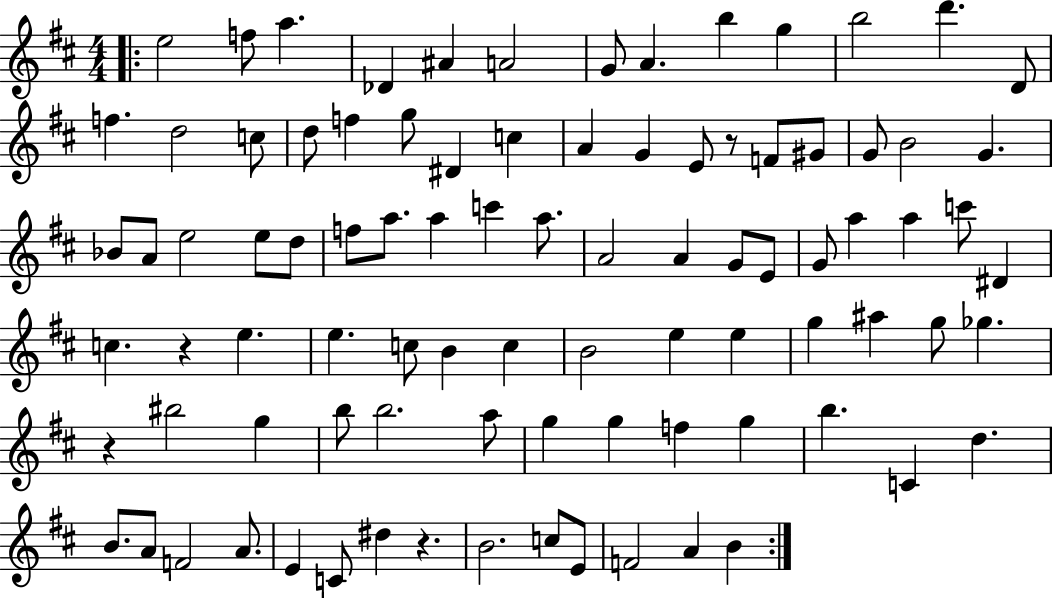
{
  \clef treble
  \numericTimeSignature
  \time 4/4
  \key d \major
  \repeat volta 2 { \bar ".|:" e''2 f''8 a''4. | des'4 ais'4 a'2 | g'8 a'4. b''4 g''4 | b''2 d'''4. d'8 | \break f''4. d''2 c''8 | d''8 f''4 g''8 dis'4 c''4 | a'4 g'4 e'8 r8 f'8 gis'8 | g'8 b'2 g'4. | \break bes'8 a'8 e''2 e''8 d''8 | f''8 a''8. a''4 c'''4 a''8. | a'2 a'4 g'8 e'8 | g'8 a''4 a''4 c'''8 dis'4 | \break c''4. r4 e''4. | e''4. c''8 b'4 c''4 | b'2 e''4 e''4 | g''4 ais''4 g''8 ges''4. | \break r4 bis''2 g''4 | b''8 b''2. a''8 | g''4 g''4 f''4 g''4 | b''4. c'4 d''4. | \break b'8. a'8 f'2 a'8. | e'4 c'8 dis''4 r4. | b'2. c''8 e'8 | f'2 a'4 b'4 | \break }
}